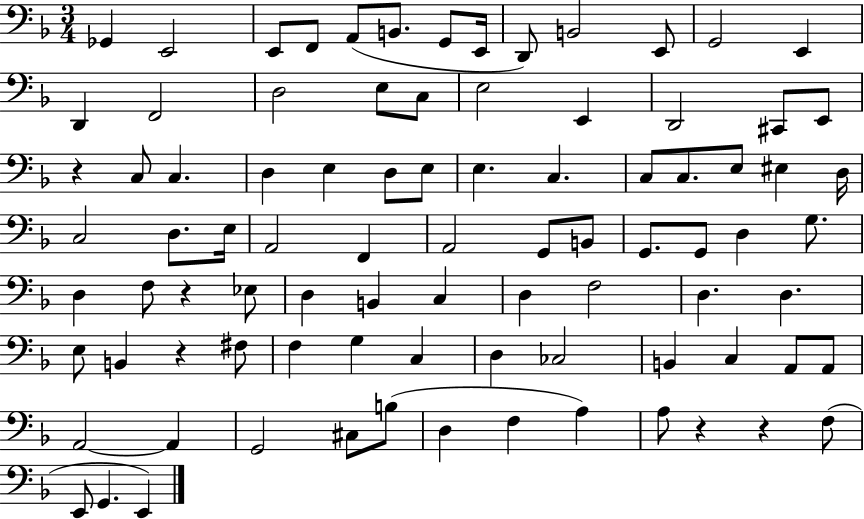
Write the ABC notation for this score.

X:1
T:
M:3/4
L:1/8
K:F clef=bass
_G,,2 E,,4 | E,, F,, (A,, =B,,3/2 G,, E,,/2 | D,,) =B,,4 E,, | G,,4 E,,2 |
D,,2 F,,4 | D,4 E, C, | E,4 E,,2 | D,,4 ^C,, E,, |
z2 C, C,3 | D,2 E,2 D, E, | E,3 C,3 | C, C,3/2 E, ^E,2 D,/2 |
C,4 D,3/2 E,/2 | A,,4 F,,2 | A,,4 G,, =B,, | G,,3/2 G,, D,2 G,3/2 |
D,2 F, z2 _E, | D,2 =B,,2 C,2 | D,2 F,4 | D,3 D,3 |
E, =B,,2 z2 ^F, | F,2 G,2 C,2 | D,2 _C,4 | =B,,2 C,2 A,, A,, |
A,,4- A,,2 | G,,4 ^C, (=B, | D,2 F,2 A,2) | A, z2 z2 (F, |
E,, G,,3 E,,2) |]